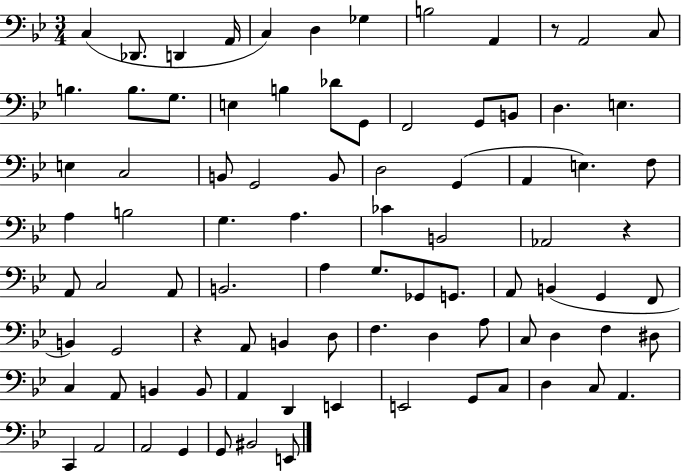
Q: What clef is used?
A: bass